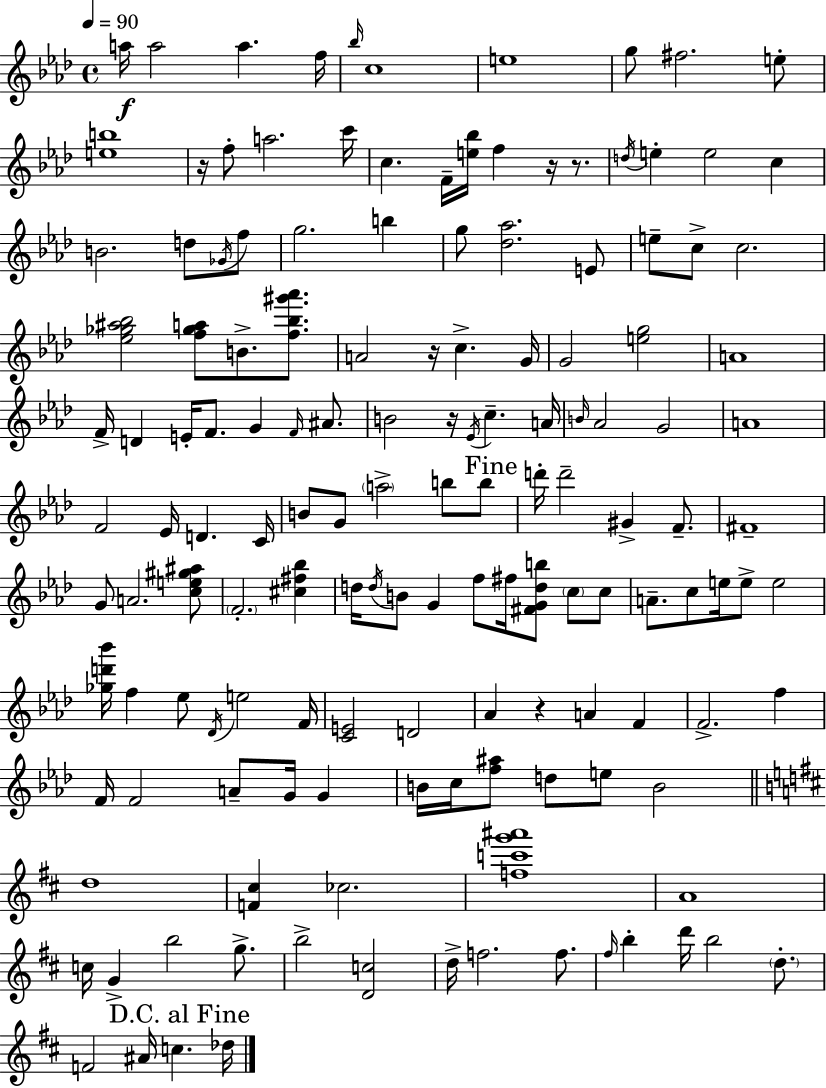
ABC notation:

X:1
T:
M:C
L:1/8
Q:1/4=90
K:Fm
!f!=a/2 =a4 =a3 f/2 | {b/2} c8 | =e8 | g ^f6 .=e |
[=e=b]8 | z/2 .f =a6 c'/2 | c3 !tenuto!F/2 [=eb]/2 f2 z/2 z3/2 | {/=d/2} .=e2 =e4 c2 |
=B6 =d {/_G/2} f | g6 =b2 | g [da]6 =E | !tenuto!=e !accent!c c6 |
[e_g^ab]4 [f_g=a] !accent!=B3/2 [f_b^g'_a']3/2 | =A4 z/2 !accent!c3 G/2 | G4 [=eg]4 | =A8 |
!accent!F/2 =D2 .=E/2 F3/2 G2 {F/2} ^A3/2 | =B4 z/2 {/E/2} !tenuto!c3 =A/2 | {=B/2} A4 G4 | =A8 |
F4 E/2 =D3 C/2 | =B G !accent!=a4 =b =b "^Fine"| .=d'/2 !tenuto!=d'4 !accent!^G2 !tenuto!F3/2 | !tenuto!^F8 |
G =A6 [c=e^g^a] | .F6 [^c^fb]2 | =d/2 {/=d/2} =B G2 f ^f/2 [^FG=d=b] c c | !tenuto!=A3/2 c =e/2 !accent!=e =e4 |
[_g=d'b']/2 f2 e {/_D/2} =e4 F/2 | [C=E]4 =D4 | A2 z2 =A2 F2 | !accent!F6 f2 |
F/2 F4 !tenuto!=A G/2 G2 | =B/2 c/2 [f^a] =d =e =B4 ||
K:Bm
d8 | [=Fc]2 _c6 | [=f=c'g'^a']8 | A8 |
=c/2 !accent!G2 b4 !accent!g3/2 | !accent!b4 [D=c]4 | !accent!d/2 =f6 =f3/2 | {f/2} .b2 d'/2 b4 .d3/2 |
=F4 ^A/2 =c3 _d/2 "^D.C. al Fine"|]